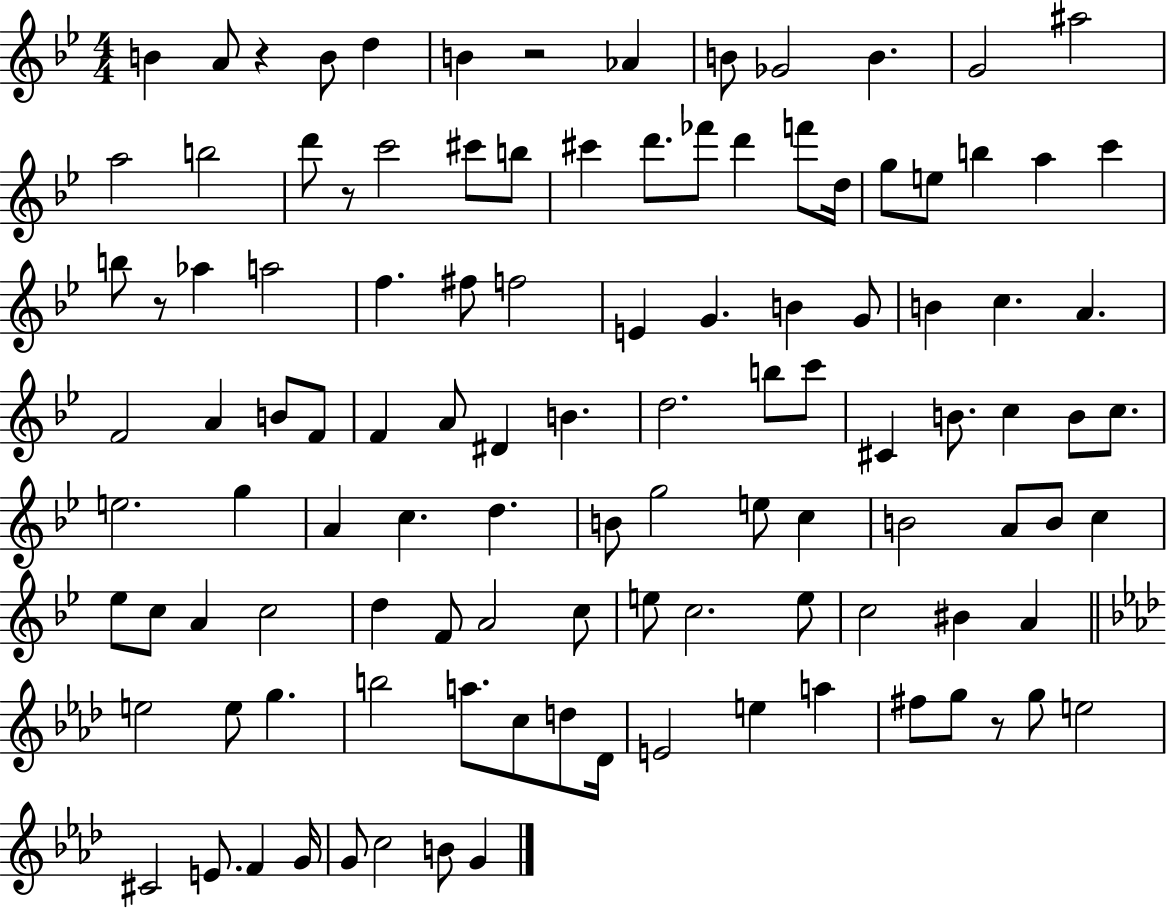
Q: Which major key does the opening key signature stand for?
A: Bb major